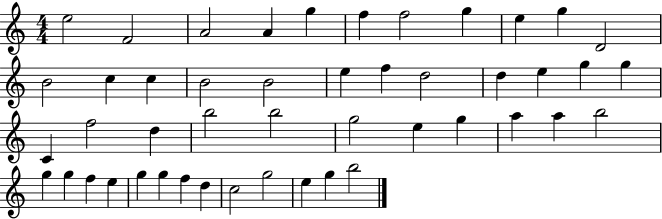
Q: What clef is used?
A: treble